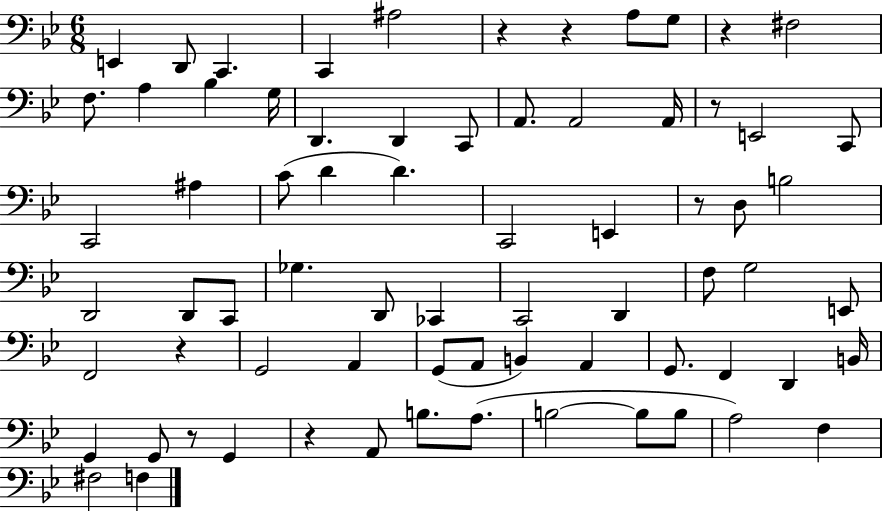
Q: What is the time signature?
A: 6/8